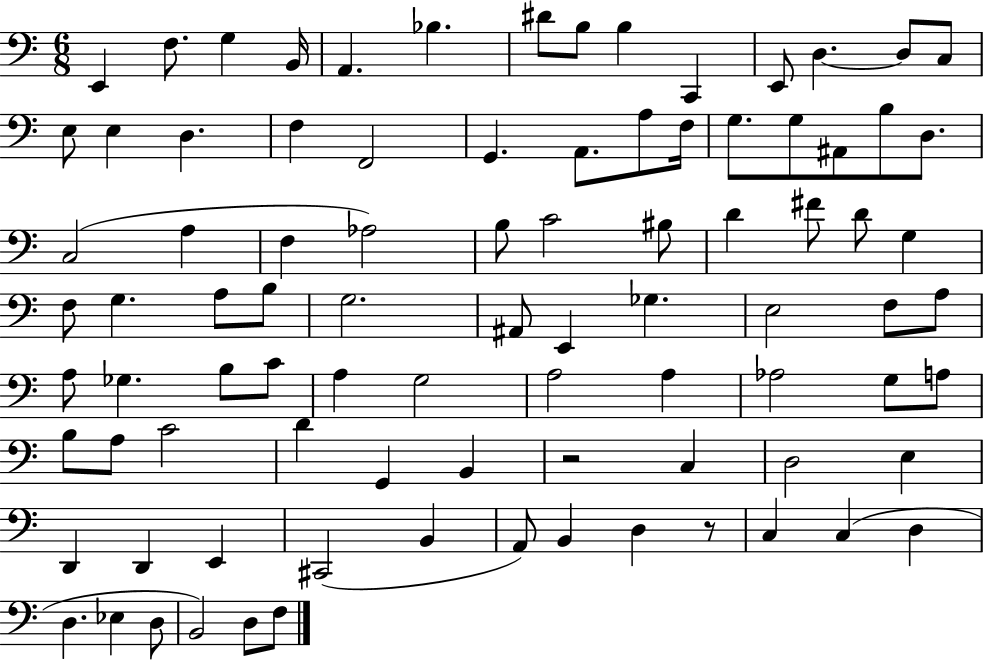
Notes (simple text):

E2/q F3/e. G3/q B2/s A2/q. Bb3/q. D#4/e B3/e B3/q C2/q E2/e D3/q. D3/e C3/e E3/e E3/q D3/q. F3/q F2/h G2/q. A2/e. A3/e F3/s G3/e. G3/e A#2/e B3/e D3/e. C3/h A3/q F3/q Ab3/h B3/e C4/h B#3/e D4/q F#4/e D4/e G3/q F3/e G3/q. A3/e B3/e G3/h. A#2/e E2/q Gb3/q. E3/h F3/e A3/e A3/e Gb3/q. B3/e C4/e A3/q G3/h A3/h A3/q Ab3/h G3/e A3/e B3/e A3/e C4/h D4/q G2/q B2/q R/h C3/q D3/h E3/q D2/q D2/q E2/q C#2/h B2/q A2/e B2/q D3/q R/e C3/q C3/q D3/q D3/q. Eb3/q D3/e B2/h D3/e F3/e